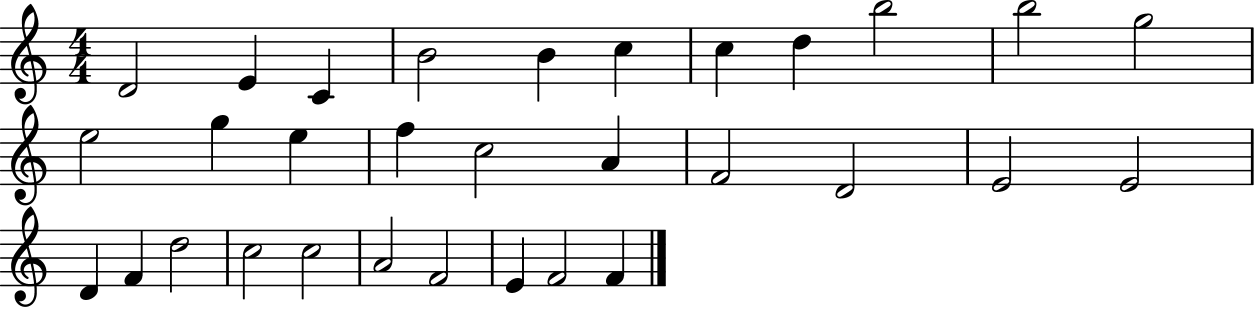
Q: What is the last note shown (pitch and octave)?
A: F4